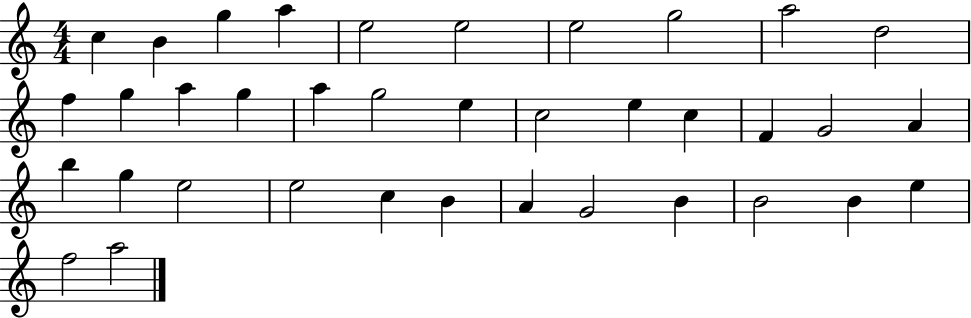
{
  \clef treble
  \numericTimeSignature
  \time 4/4
  \key c \major
  c''4 b'4 g''4 a''4 | e''2 e''2 | e''2 g''2 | a''2 d''2 | \break f''4 g''4 a''4 g''4 | a''4 g''2 e''4 | c''2 e''4 c''4 | f'4 g'2 a'4 | \break b''4 g''4 e''2 | e''2 c''4 b'4 | a'4 g'2 b'4 | b'2 b'4 e''4 | \break f''2 a''2 | \bar "|."
}